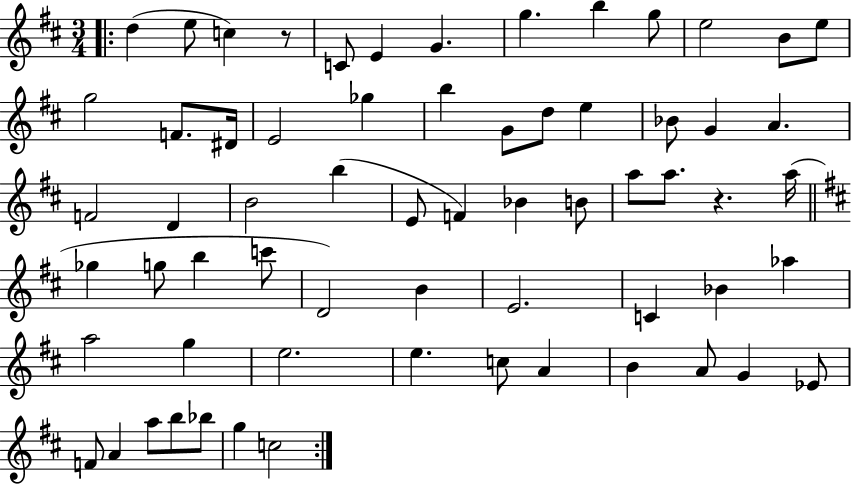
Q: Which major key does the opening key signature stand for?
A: D major